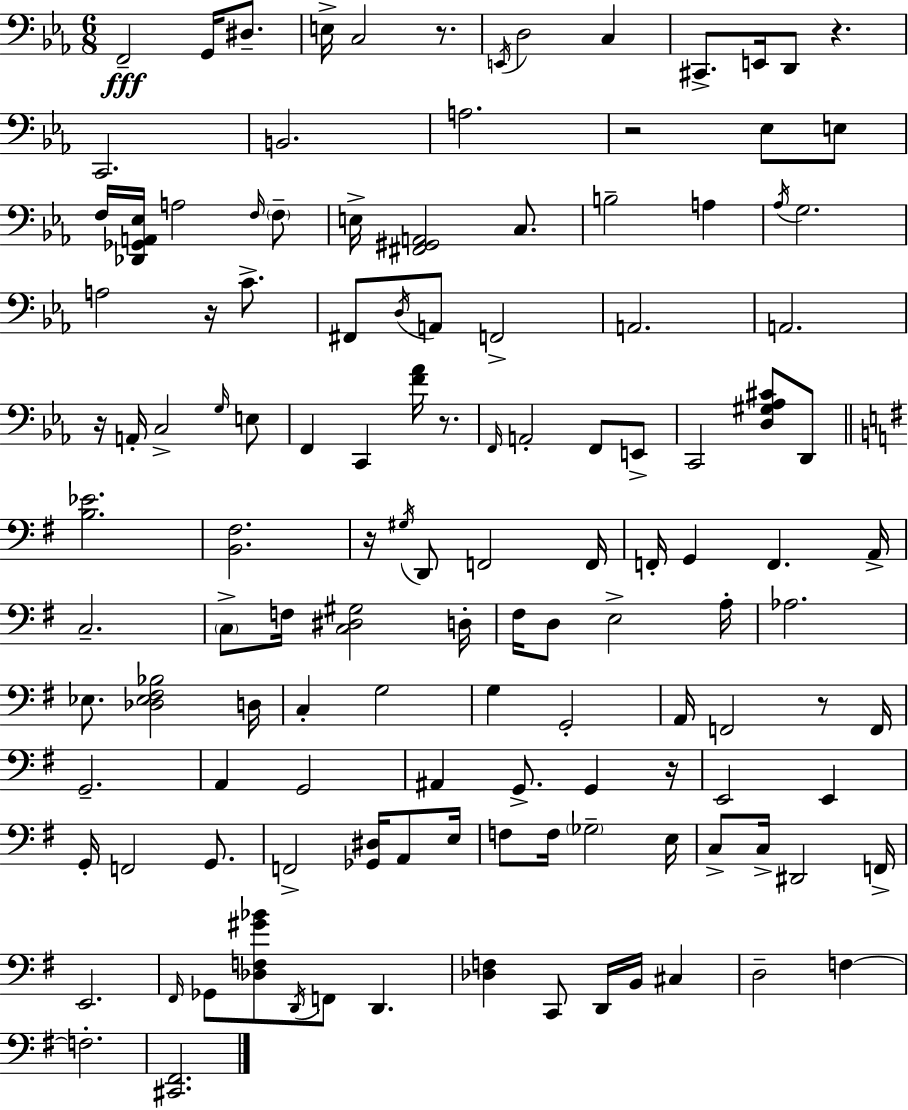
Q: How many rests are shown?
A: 9